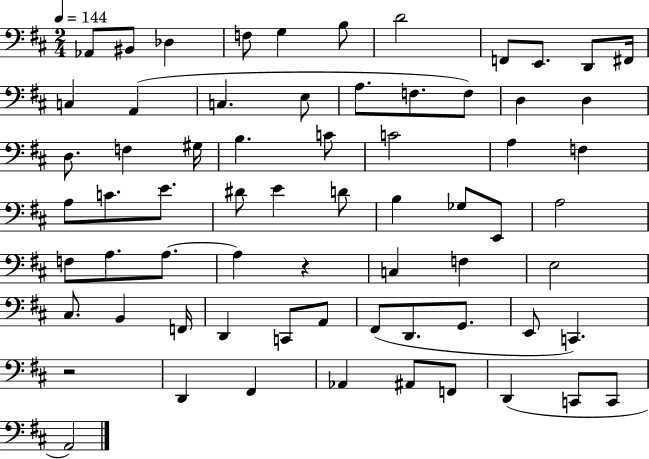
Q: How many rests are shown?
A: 2